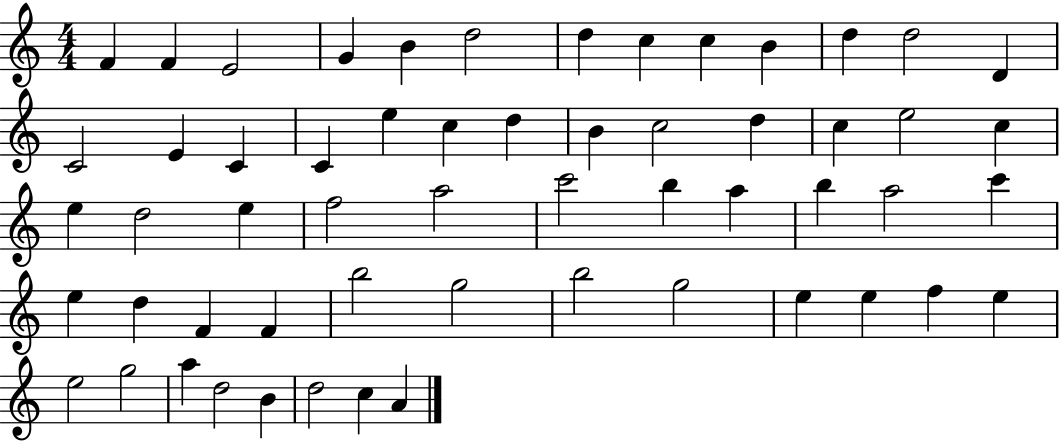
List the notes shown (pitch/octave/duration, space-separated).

F4/q F4/q E4/h G4/q B4/q D5/h D5/q C5/q C5/q B4/q D5/q D5/h D4/q C4/h E4/q C4/q C4/q E5/q C5/q D5/q B4/q C5/h D5/q C5/q E5/h C5/q E5/q D5/h E5/q F5/h A5/h C6/h B5/q A5/q B5/q A5/h C6/q E5/q D5/q F4/q F4/q B5/h G5/h B5/h G5/h E5/q E5/q F5/q E5/q E5/h G5/h A5/q D5/h B4/q D5/h C5/q A4/q